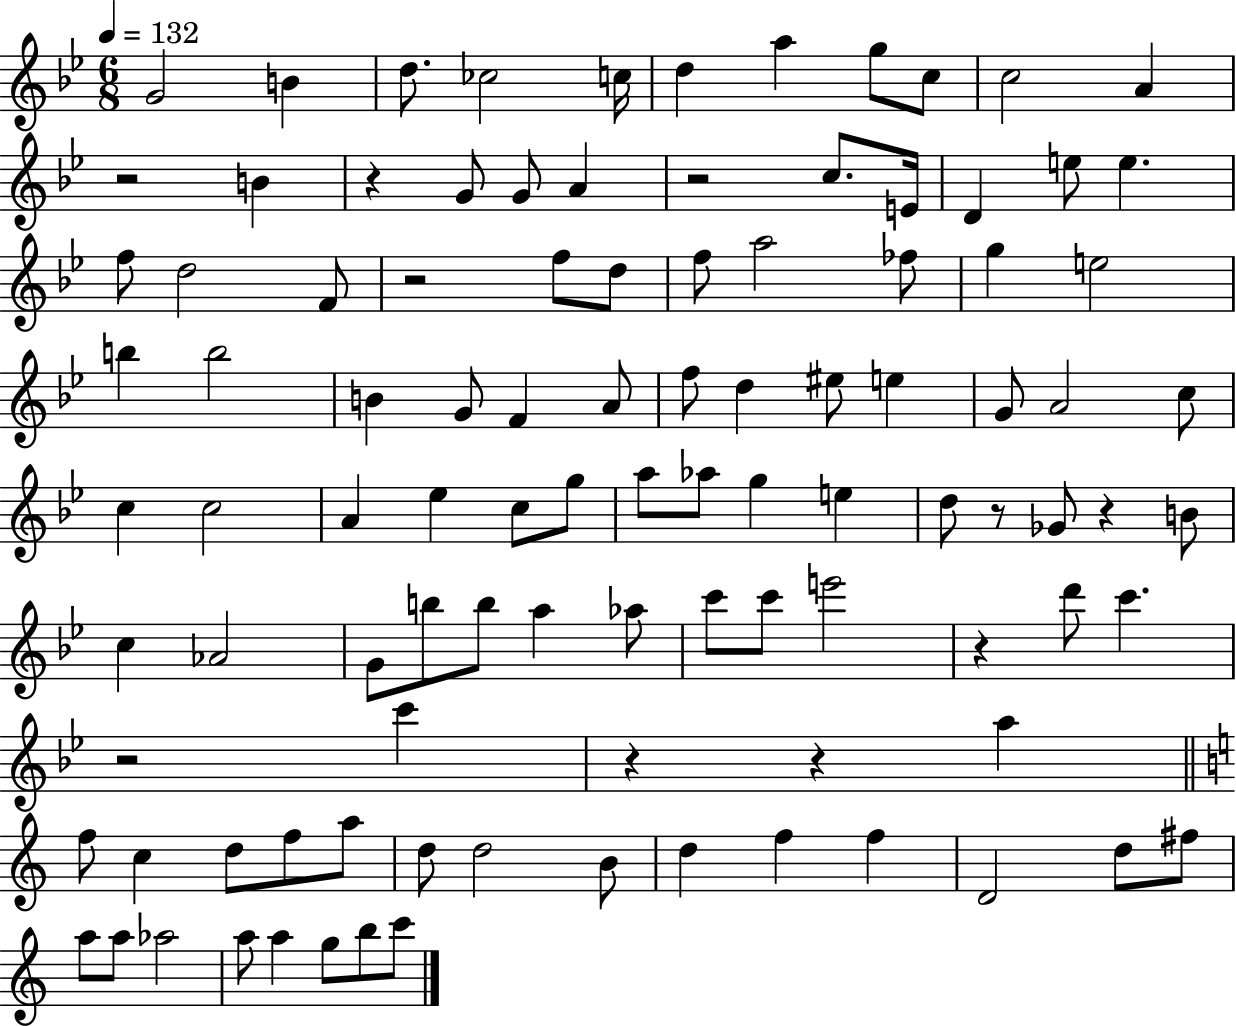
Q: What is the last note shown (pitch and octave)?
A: C6